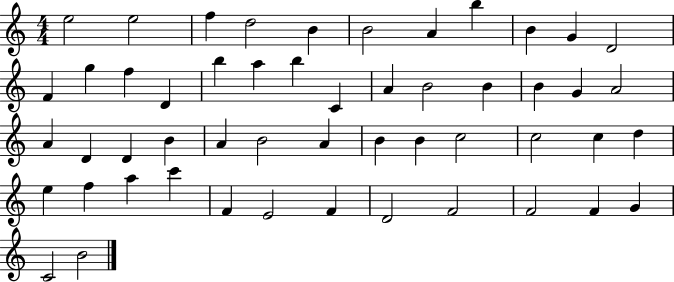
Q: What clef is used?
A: treble